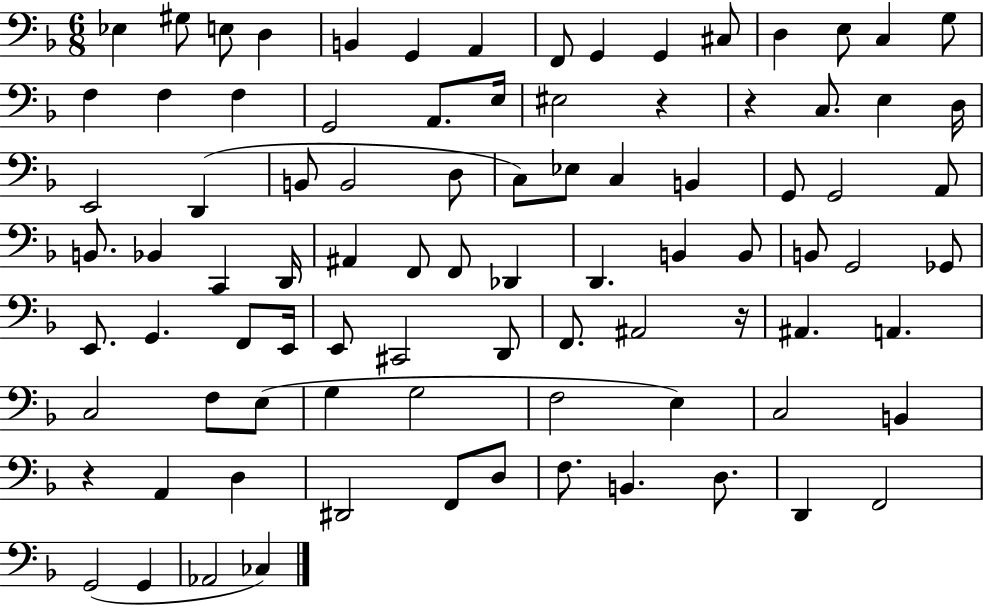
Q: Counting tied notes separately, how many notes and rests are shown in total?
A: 89